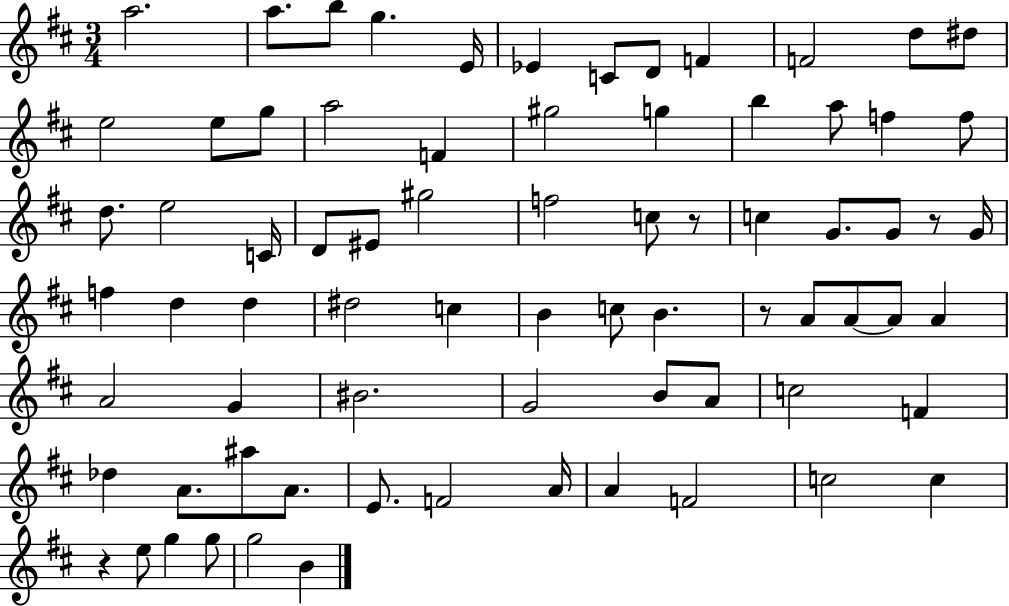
X:1
T:
M:3/4
L:1/8
K:D
a6 | a3/2 b g3 E/2 | _E2 =C D =F2 | =F4 d ^d |
e4 e g | a4 =F2 | ^g4 =g2 | b2 a =f2 =f |
d3/2 e4 =C/2 | D ^E ^g4 | =f4 =c z | =c2 G3/2 G z G/2 |
=f2 d2 d2 | ^d4 =c2 | B2 =c B3 | z A A- A A2 |
A4 G2 | ^B6 | G4 B A | =c4 =F2 |
_d2 A3/2 ^a =A3/2 | E3/2 =F4 A/2 | A2 =F4 | =c4 =c2 |
z2 e g2 g | g4 B2 |]